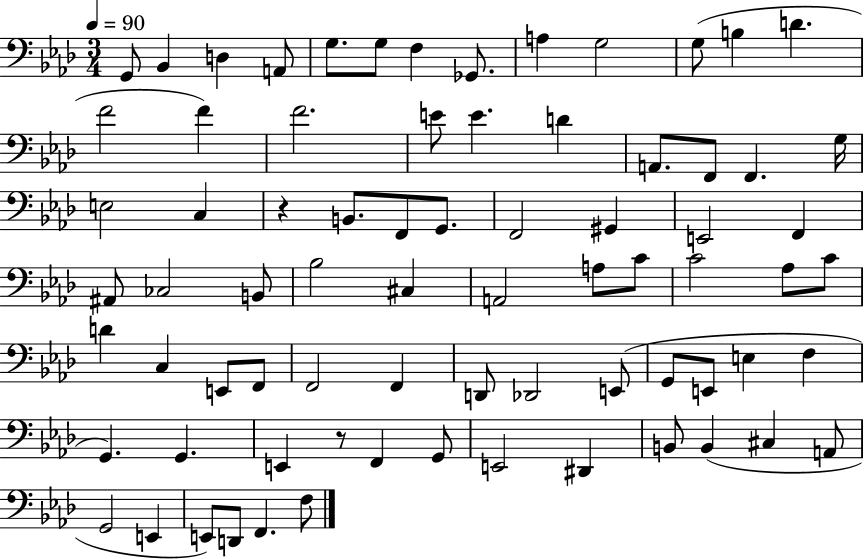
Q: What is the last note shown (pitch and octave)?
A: F3